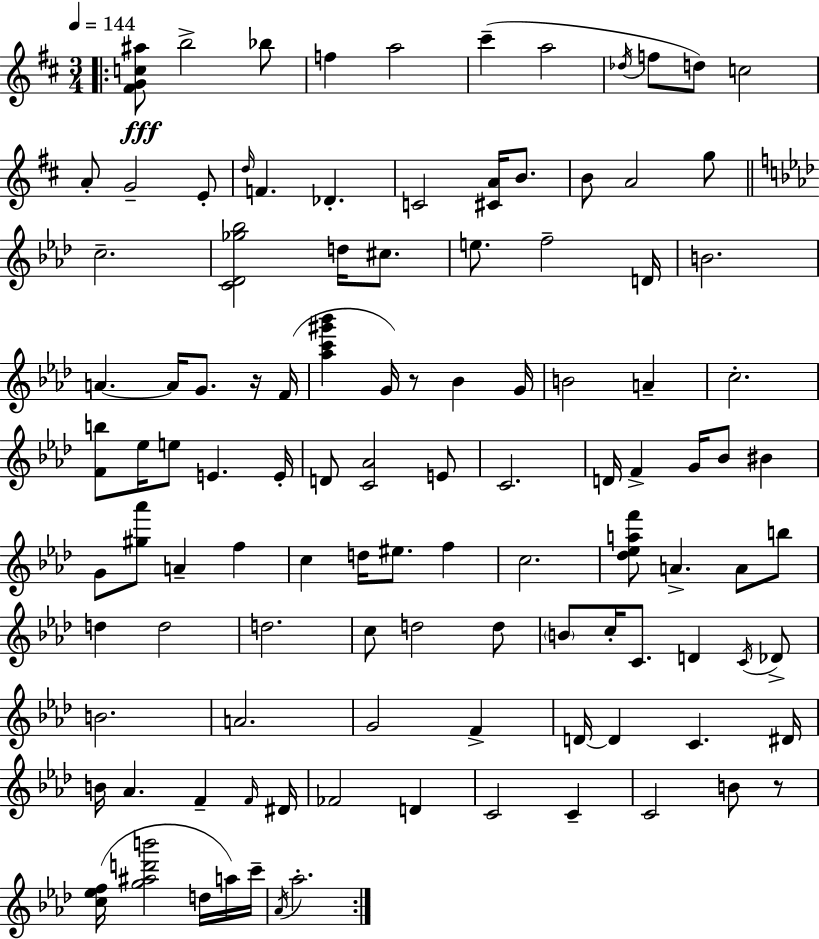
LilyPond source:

{
  \clef treble
  \numericTimeSignature
  \time 3/4
  \key d \major
  \tempo 4 = 144
  \repeat volta 2 { \bar ".|:" <fis' g' c'' ais''>8\fff b''2-> bes''8 | f''4 a''2 | cis'''4--( a''2 | \acciaccatura { des''16 } f''8 d''8) c''2 | \break a'8-. g'2-- e'8-. | \grace { d''16 } f'4. des'4.-. | c'2 <cis' a'>16 b'8. | b'8 a'2 g''8 | \break \bar "||" \break \key aes \major c''2.-- | <c' des' ges'' bes''>2 d''16 cis''8. | e''8. f''2-- d'16 | b'2. | \break a'4.~ a'16 g'8. r16 f'16( | <aes'' c''' gis''' bes'''>4 g'16) r8 bes'4 g'16 | b'2 a'4-- | c''2.-. | \break <f' b''>8 ees''16 e''8 e'4. e'16-. | d'8 <c' aes'>2 e'8 | c'2. | d'16 f'4-> g'16 bes'8 bis'4 | \break g'8 <gis'' aes'''>8 a'4-- f''4 | c''4 d''16 eis''8. f''4 | c''2. | <des'' ees'' a'' f'''>8 a'4.-> a'8 b''8 | \break d''4 d''2 | d''2. | c''8 d''2 d''8 | \parenthesize b'8 c''16-. c'8. d'4 \acciaccatura { c'16 } des'8-> | \break b'2. | a'2. | g'2 f'4-> | d'16~ d'4 c'4. dis'16 | \break b'16 aes'4. f'4-- \grace { f'16 } dis'16 | fes'2 d'4 | c'2 c'4-- | c'2 b'8 r8 | \break <c'' ees'' f''>16( <g'' ais'' d''' b'''>2 d''16 a''16) c'''16-- | \acciaccatura { aes'16 } aes''2.-. | }
}